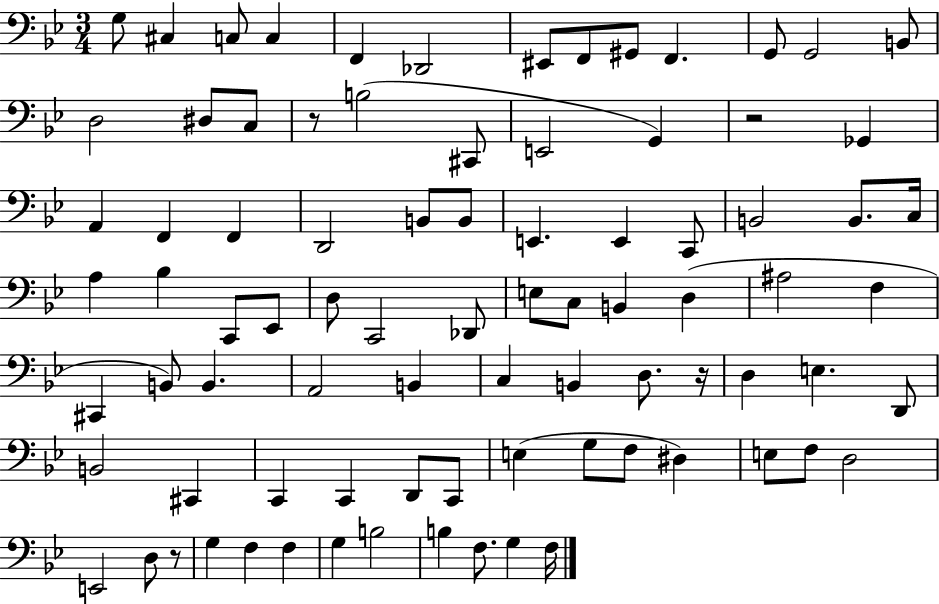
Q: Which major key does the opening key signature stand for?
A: Bb major